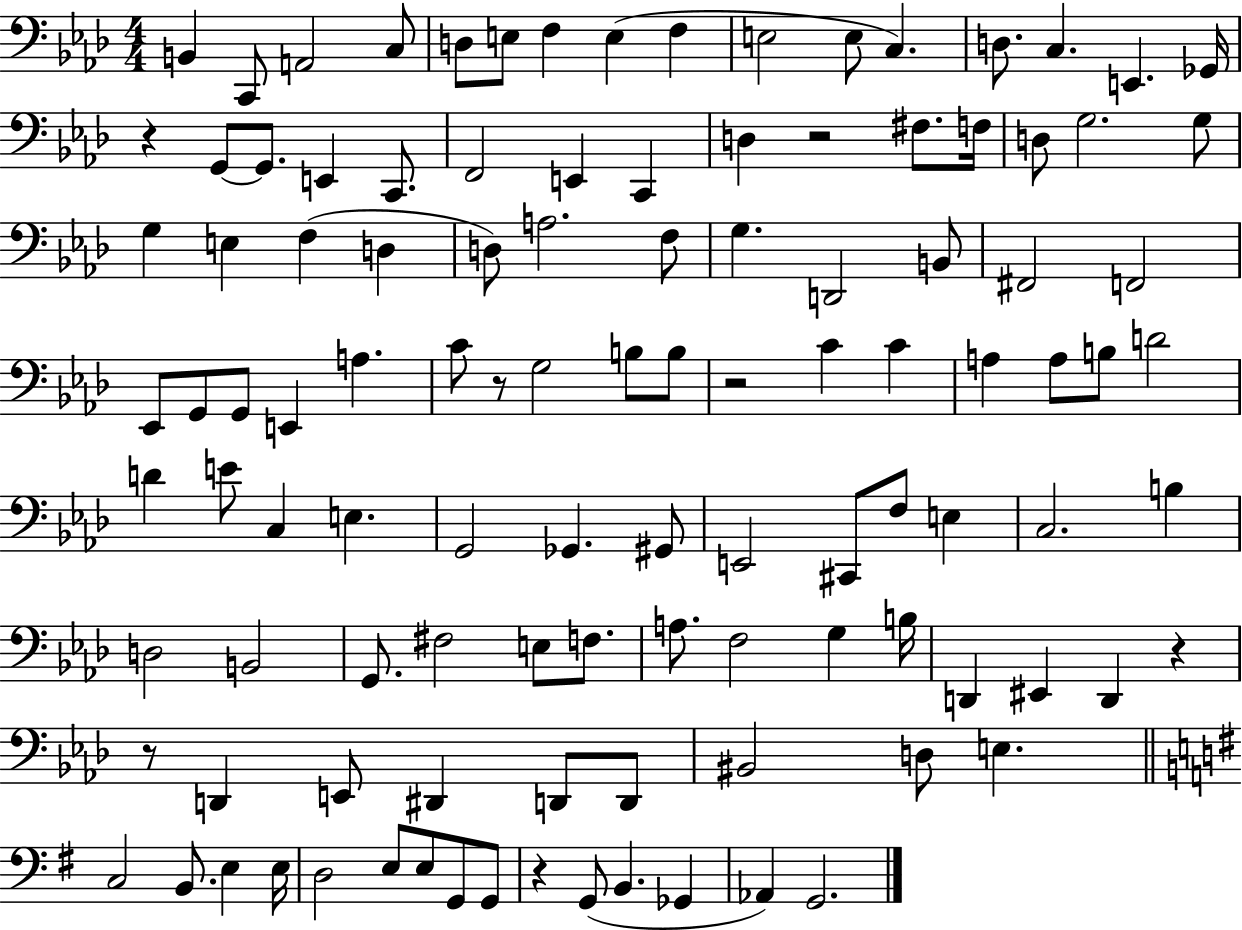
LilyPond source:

{
  \clef bass
  \numericTimeSignature
  \time 4/4
  \key aes \major
  b,4 c,8 a,2 c8 | d8 e8 f4 e4( f4 | e2 e8 c4.) | d8. c4. e,4. ges,16 | \break r4 g,8~ g,8. e,4 c,8. | f,2 e,4 c,4 | d4 r2 fis8. f16 | d8 g2. g8 | \break g4 e4 f4( d4 | d8) a2. f8 | g4. d,2 b,8 | fis,2 f,2 | \break ees,8 g,8 g,8 e,4 a4. | c'8 r8 g2 b8 b8 | r2 c'4 c'4 | a4 a8 b8 d'2 | \break d'4 e'8 c4 e4. | g,2 ges,4. gis,8 | e,2 cis,8 f8 e4 | c2. b4 | \break d2 b,2 | g,8. fis2 e8 f8. | a8. f2 g4 b16 | d,4 eis,4 d,4 r4 | \break r8 d,4 e,8 dis,4 d,8 d,8 | bis,2 d8 e4. | \bar "||" \break \key e \minor c2 b,8. e4 e16 | d2 e8 e8 g,8 g,8 | r4 g,8( b,4. ges,4 | aes,4) g,2. | \break \bar "|."
}